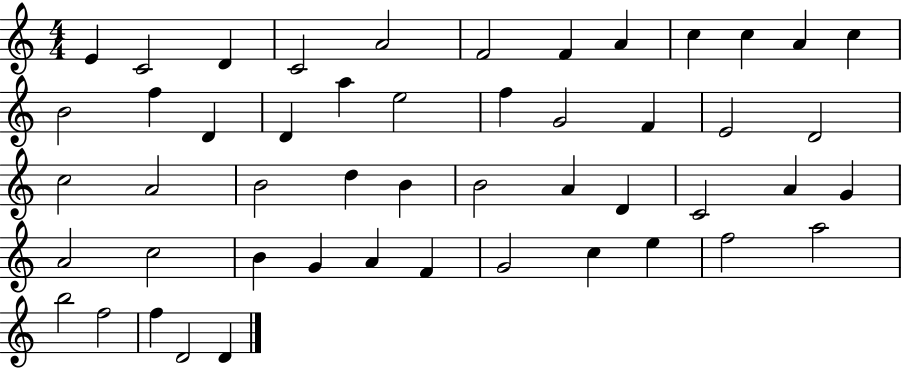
X:1
T:
M:4/4
L:1/8
K:C
E2 C4 D2 | C4 A4 | F4 F2 A2 | c2 c2 A2 c2 |
B4 f2 D2 | D2 a2 e4 | f2 G4 F2 | E4 D4 |
c4 A4 | B4 d2 B2 | B4 A2 D2 | C4 A2 G2 |
A4 c4 | B2 G2 A2 F2 | G4 c2 e2 | f4 a4 |
b4 f4 | f2 D4 D2 |]